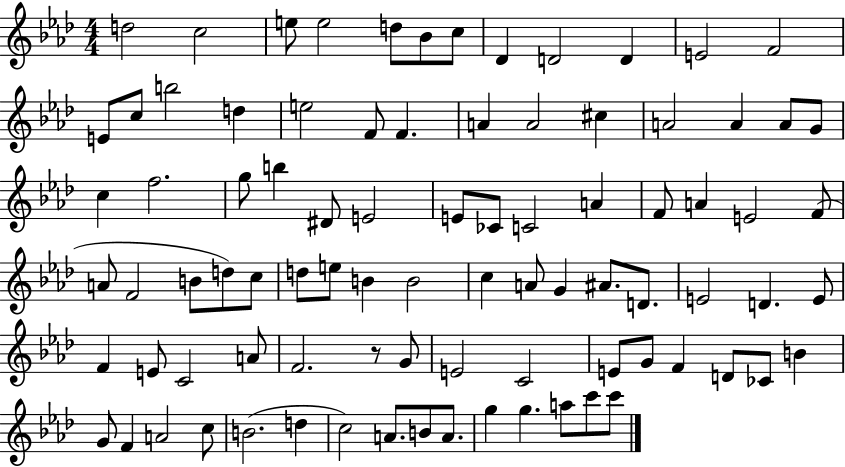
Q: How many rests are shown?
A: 1